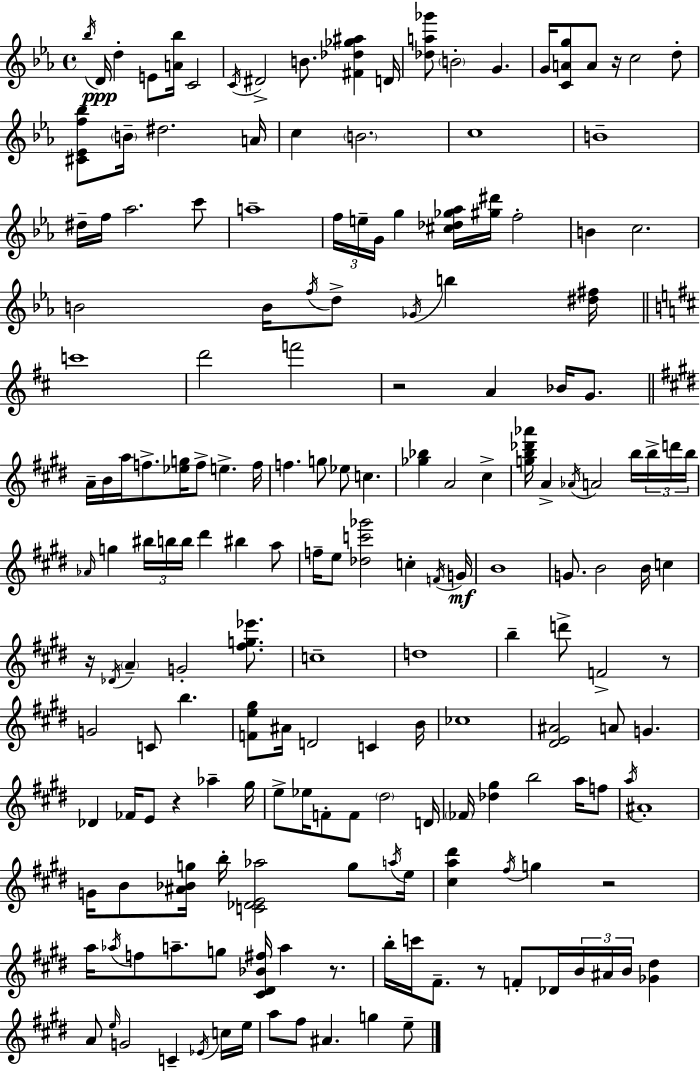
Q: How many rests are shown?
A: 8